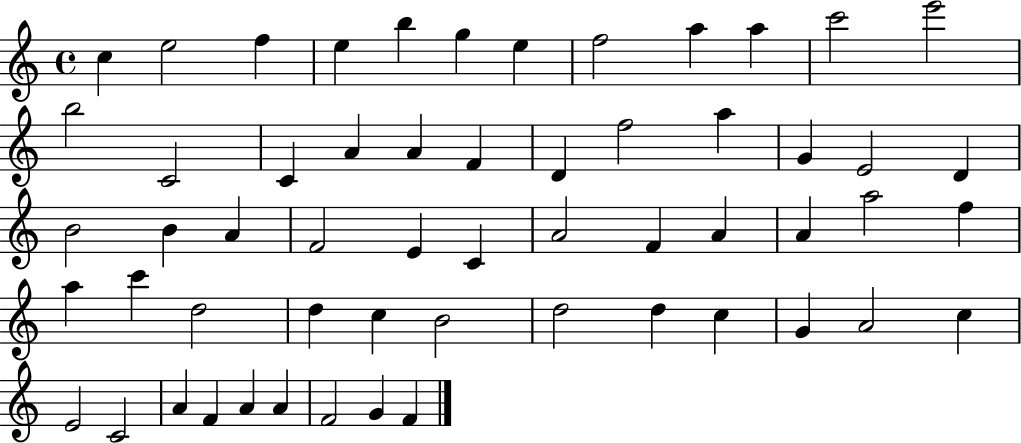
{
  \clef treble
  \time 4/4
  \defaultTimeSignature
  \key c \major
  c''4 e''2 f''4 | e''4 b''4 g''4 e''4 | f''2 a''4 a''4 | c'''2 e'''2 | \break b''2 c'2 | c'4 a'4 a'4 f'4 | d'4 f''2 a''4 | g'4 e'2 d'4 | \break b'2 b'4 a'4 | f'2 e'4 c'4 | a'2 f'4 a'4 | a'4 a''2 f''4 | \break a''4 c'''4 d''2 | d''4 c''4 b'2 | d''2 d''4 c''4 | g'4 a'2 c''4 | \break e'2 c'2 | a'4 f'4 a'4 a'4 | f'2 g'4 f'4 | \bar "|."
}